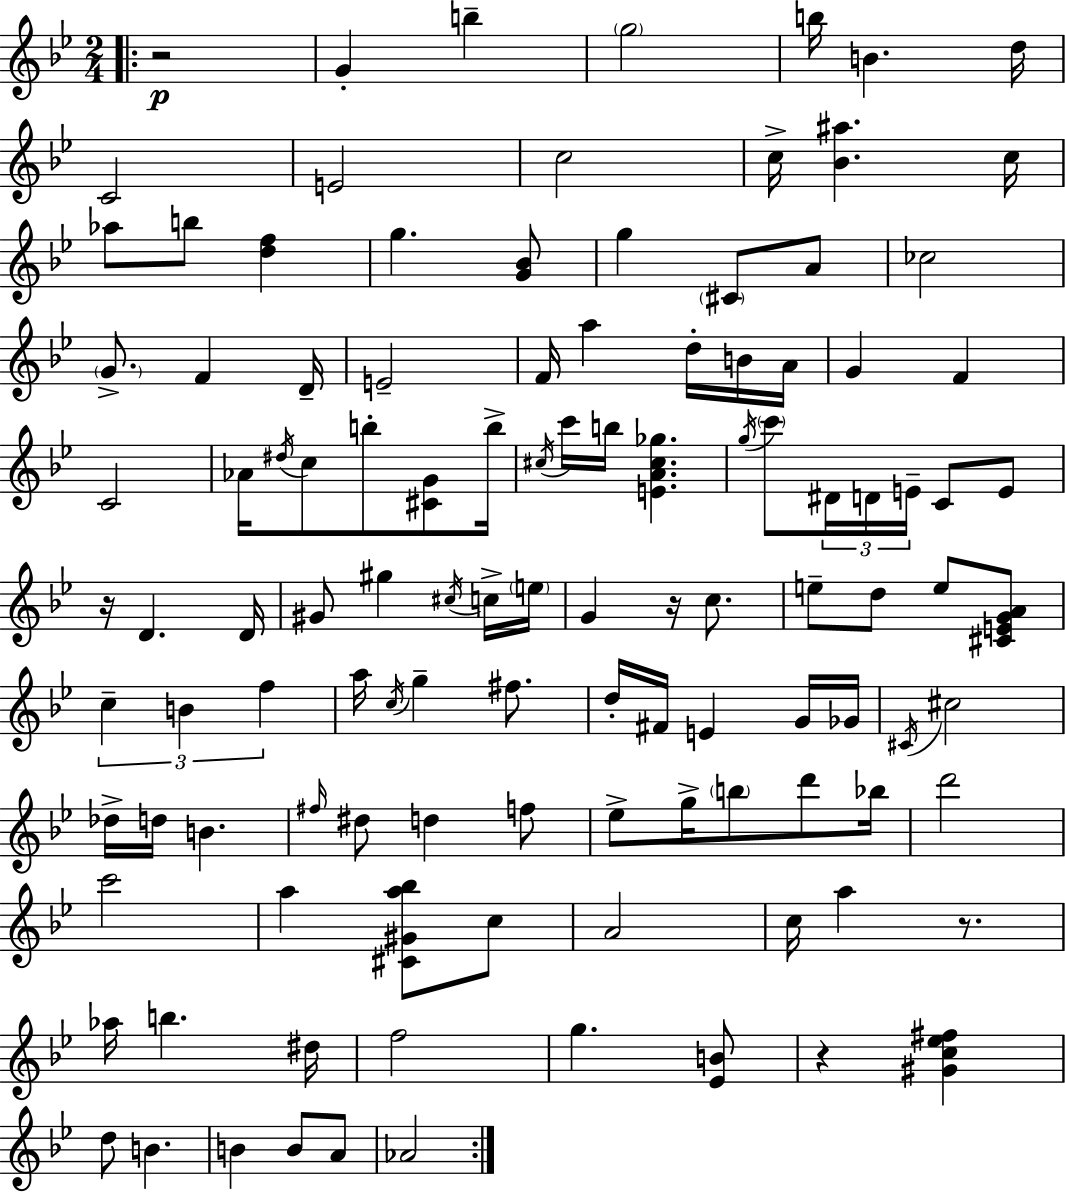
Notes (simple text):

R/h G4/q B5/q G5/h B5/s B4/q. D5/s C4/h E4/h C5/h C5/s [Bb4,A#5]/q. C5/s Ab5/e B5/e [D5,F5]/q G5/q. [G4,Bb4]/e G5/q C#4/e A4/e Cb5/h G4/e. F4/q D4/s E4/h F4/s A5/q D5/s B4/s A4/s G4/q F4/q C4/h Ab4/s {D#5/s} C5/e B5/e [C#4,G4]/e B5/s {C#5/s} C6/s B5/s [E4,A4,C#5,Gb5]/q. {G5/s} C6/e 3(D#4/s D4/s E4/s) C4/e E4/e R/s D4/q. D4/s G#4/e G#5/q {C#5/s} C5/s E5/s G4/q R/s C5/e. E5/e D5/e E5/e [C#4,E4,G4,A4]/e 3(C5/q B4/q F5/q) A5/s {C5/s} G5/q F#5/e. D5/s F#4/s E4/q G4/s Gb4/s {C#4/s} C#5/h Db5/s D5/s B4/q. {F#5/s} D#5/e D5/q F5/e Eb5/e G5/s B5/e D6/e Bb5/s D6/h C6/h A5/q [C#4,G#4,A5,Bb5]/e C5/e A4/h C5/s A5/q R/e. Ab5/s B5/q. D#5/s F5/h G5/q. [Eb4,B4]/e R/q [G#4,C5,Eb5,F#5]/q D5/e B4/q. B4/q B4/e A4/e Ab4/h